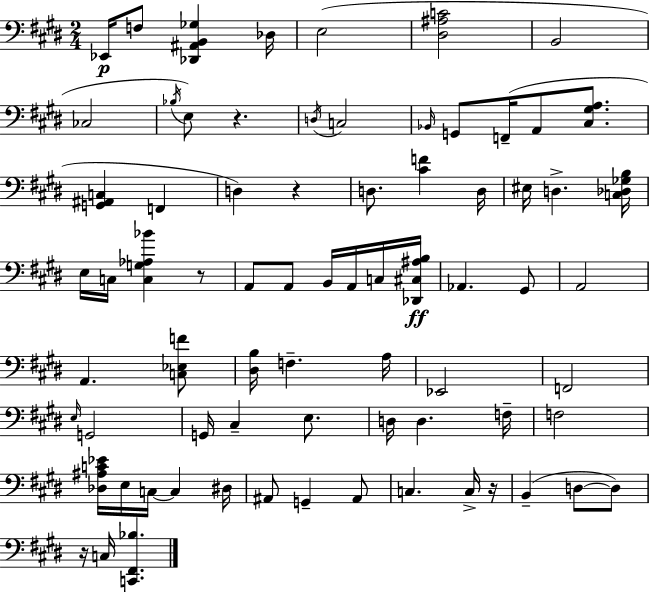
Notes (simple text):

Eb2/s F3/e [Db2,A#2,B2,Gb3]/q Db3/s E3/h [D#3,A#3,C4]/h B2/h Cb3/h {Bb3/s} E3/e R/q. {D3/s} C3/h {Bb2/s} G2/e F2/s A2/e [C#3,G#3,A3]/e. [G2,A#2,C3]/q F2/q D3/q R/q D3/e. [C#4,F4]/q D3/s E#3/s D3/q. [C3,Db3,Gb3,B3]/s E3/s C3/s [C3,G3,Ab3,Bb4]/q R/e A2/e A2/e B2/s A2/s C3/s [Db2,C#3,A#3,B3]/s Ab2/q. G#2/e A2/h A2/q. [C3,Eb3,F4]/e [D#3,B3]/s F3/q. A3/s Eb2/h F2/h {E3/s} G2/h G2/s C#3/q E3/e. D3/s D3/q. F3/s F3/h [Db3,A#3,C4,Eb4]/s E3/s C3/s C3/q D#3/s A#2/e G2/q A#2/e C3/q. C3/s R/s B2/q D3/e D3/e R/s C3/s [C2,F#2,Bb3]/q.